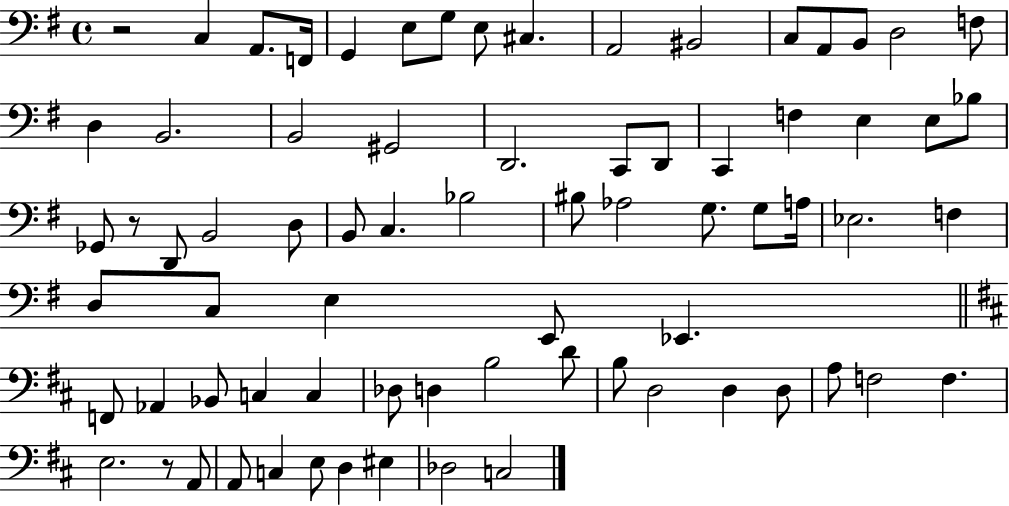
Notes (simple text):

R/h C3/q A2/e. F2/s G2/q E3/e G3/e E3/e C#3/q. A2/h B#2/h C3/e A2/e B2/e D3/h F3/e D3/q B2/h. B2/h G#2/h D2/h. C2/e D2/e C2/q F3/q E3/q E3/e Bb3/e Gb2/e R/e D2/e B2/h D3/e B2/e C3/q. Bb3/h B#3/e Ab3/h G3/e. G3/e A3/s Eb3/h. F3/q D3/e C3/e E3/q E2/e Eb2/q. F2/e Ab2/q Bb2/e C3/q C3/q Db3/e D3/q B3/h D4/e B3/e D3/h D3/q D3/e A3/e F3/h F3/q. E3/h. R/e A2/e A2/e C3/q E3/e D3/q E#3/q Db3/h C3/h